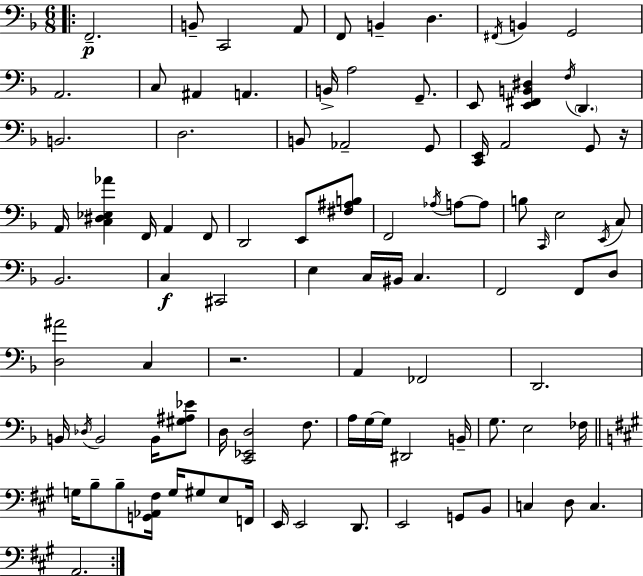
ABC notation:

X:1
T:
M:6/8
L:1/8
K:F clef=bass
|: !p!!tenuto!F,,6 | !tenuto!=B,, C,,4 A,, | F,, !tenuto!=B,,2 D,3 | {/^F,,/2} =B,,2 G,,4 |
A,,6 | C, ^A,,2 =A,,3 | !accent!=B,,/2 A,4 !tenuto!G,,3/2 | E,, [E,,^F,,=B,,^D,]2 {/=F,/2} =D,,3 |
=B,,6 | D,6 | =B,, !tenuto!_A,,4 G,, | [C,,E,,]/2 A,,4 G,, z/2 |
A,,/2 [C,^D,_E,_A]2 F,,/2 =A,,2 F,, | D,,4 E,, [^F,^A,=B,] | F,,4 {/_A,/2} =A,- =A, | =B, {C,,/2} E,4 {/E,,/2} C, |
B,,6 | !f!C,2 ^C,,4 | E,2 C,/2 ^B,,/2 C,3 | F,,4 F,, D, |
[D,^A]4 C,2 | z6 | A,,2 _F,,4 | D,,6 |
=B,,/2 {/_D,/2} =B,,4 =B,,/2 [^G,^A,_E] | D,/2 [C,,_E,,D,]4 F,3/2 | A,/2 G,/2- G,/2 ^D,,4 !tenuto!=B,,/2 | G,3/2 E,4 _F,/2 ||
K:A clef=bass
=G,/2 !tenuto!B, !tenuto!B, [=G,,_A,,F,]/2 =G,/2 ^G, E, =F,,/2 | E,,/2 E,,4 D,,3/2 | E,,4 =G,, B,, | =C,2 D, =C,3 |
A,,6 :|